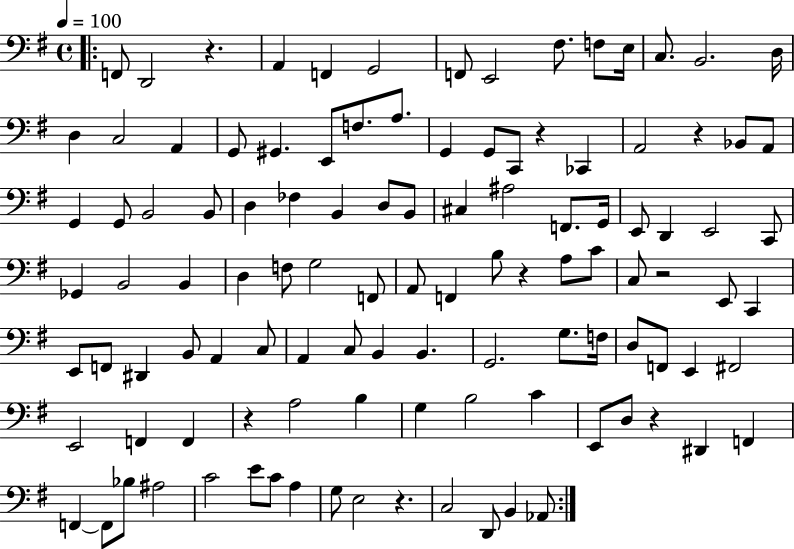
X:1
T:
M:C
L:1/8
Q:1/4=100
K:G clef=bass
|: =F,, D,,4 z3 | A,,2 =F,,2 G,,4 | =F,, E,,4 ^F,3/2 =F, E,/2 | C,3/2 B,,6 D,/2 |
D,2 C,4 A,,2 | G,, ^G,,3 E,, =F,3/2 A,3/2 | G,,2 G,, C,, z2 _C,,2 | A,,4 z2 _B,, A,, |
G,,2 G,, B,,4 B,, | D,2 _F,2 B,,2 D, B,, | ^C,2 ^A,4 =F,,3/2 G,,/2 | E,, D,,2 E,,4 C,, |
_G,,2 B,,4 B,,2 | D,2 =F, G,4 =F,, | A,, =F,,2 B, z2 A, C | C, z4 E,, C,,2 |
E,, =F,, ^D,,2 B,, A,,2 C, | A,,2 C, B,,2 B,,3 | G,,6 G,3/2 =F,/2 | D, =F,, E,,2 ^F,,4 |
E,,4 =F,,2 =F,,2 | z2 A,4 B,2 | G,2 B,4 C2 | E,, D, z2 ^D,,2 =F,,2 |
=F,,2- =F,, _B, ^A,4 | C4 E C A,2 | G, E,4 z3 | C,4 D,, B,,2 _A,, :|